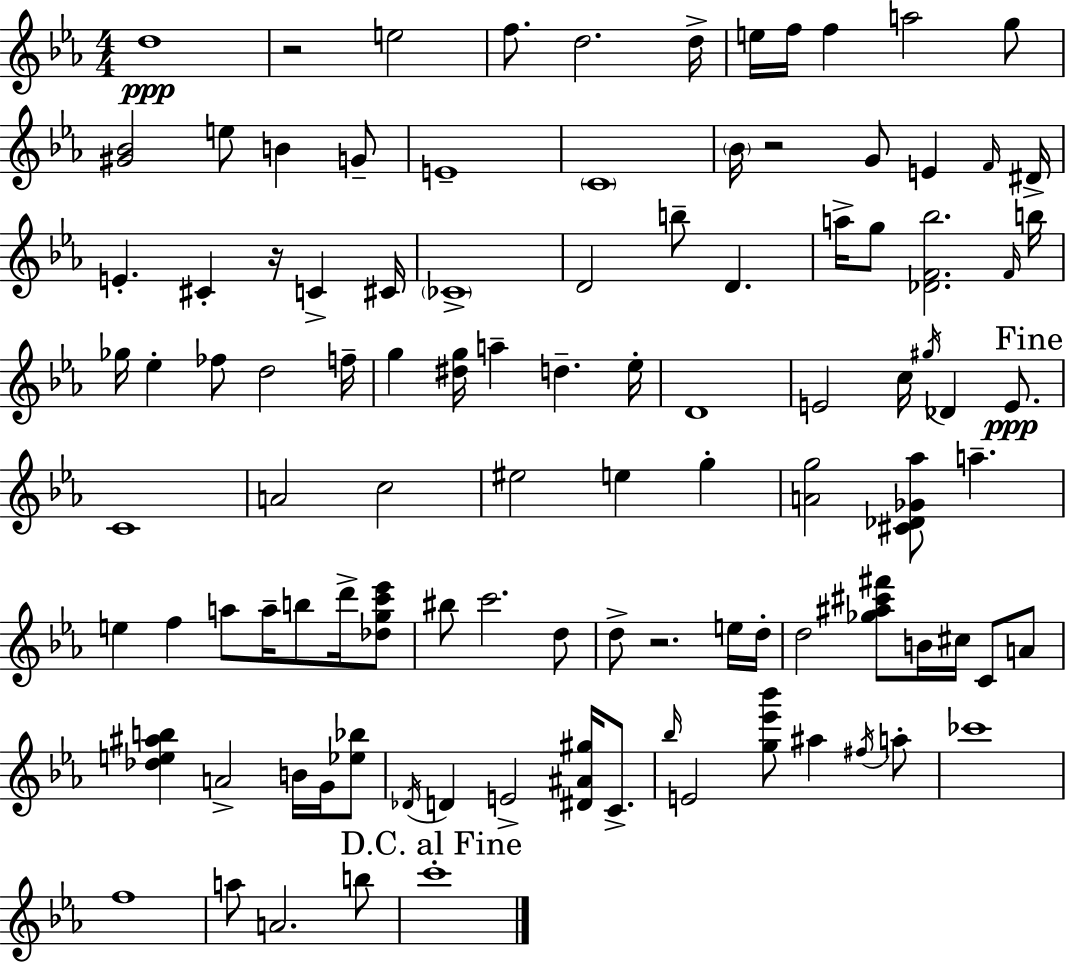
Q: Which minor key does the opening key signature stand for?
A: C minor